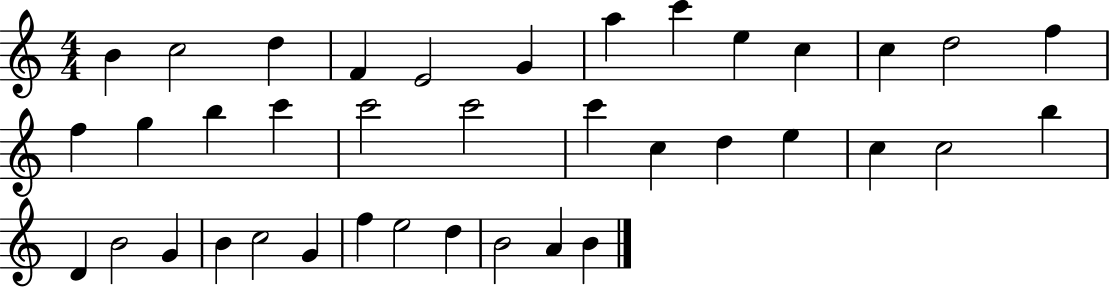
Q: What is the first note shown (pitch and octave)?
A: B4